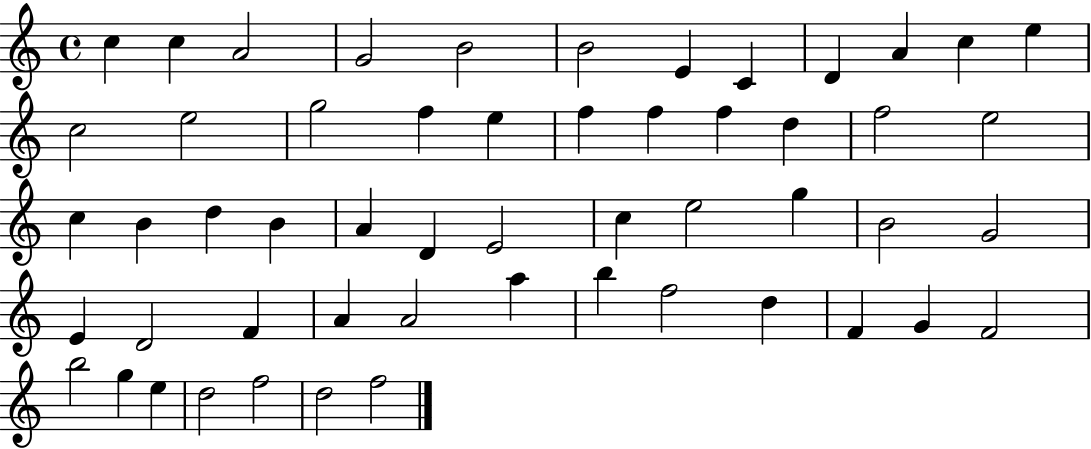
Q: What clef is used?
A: treble